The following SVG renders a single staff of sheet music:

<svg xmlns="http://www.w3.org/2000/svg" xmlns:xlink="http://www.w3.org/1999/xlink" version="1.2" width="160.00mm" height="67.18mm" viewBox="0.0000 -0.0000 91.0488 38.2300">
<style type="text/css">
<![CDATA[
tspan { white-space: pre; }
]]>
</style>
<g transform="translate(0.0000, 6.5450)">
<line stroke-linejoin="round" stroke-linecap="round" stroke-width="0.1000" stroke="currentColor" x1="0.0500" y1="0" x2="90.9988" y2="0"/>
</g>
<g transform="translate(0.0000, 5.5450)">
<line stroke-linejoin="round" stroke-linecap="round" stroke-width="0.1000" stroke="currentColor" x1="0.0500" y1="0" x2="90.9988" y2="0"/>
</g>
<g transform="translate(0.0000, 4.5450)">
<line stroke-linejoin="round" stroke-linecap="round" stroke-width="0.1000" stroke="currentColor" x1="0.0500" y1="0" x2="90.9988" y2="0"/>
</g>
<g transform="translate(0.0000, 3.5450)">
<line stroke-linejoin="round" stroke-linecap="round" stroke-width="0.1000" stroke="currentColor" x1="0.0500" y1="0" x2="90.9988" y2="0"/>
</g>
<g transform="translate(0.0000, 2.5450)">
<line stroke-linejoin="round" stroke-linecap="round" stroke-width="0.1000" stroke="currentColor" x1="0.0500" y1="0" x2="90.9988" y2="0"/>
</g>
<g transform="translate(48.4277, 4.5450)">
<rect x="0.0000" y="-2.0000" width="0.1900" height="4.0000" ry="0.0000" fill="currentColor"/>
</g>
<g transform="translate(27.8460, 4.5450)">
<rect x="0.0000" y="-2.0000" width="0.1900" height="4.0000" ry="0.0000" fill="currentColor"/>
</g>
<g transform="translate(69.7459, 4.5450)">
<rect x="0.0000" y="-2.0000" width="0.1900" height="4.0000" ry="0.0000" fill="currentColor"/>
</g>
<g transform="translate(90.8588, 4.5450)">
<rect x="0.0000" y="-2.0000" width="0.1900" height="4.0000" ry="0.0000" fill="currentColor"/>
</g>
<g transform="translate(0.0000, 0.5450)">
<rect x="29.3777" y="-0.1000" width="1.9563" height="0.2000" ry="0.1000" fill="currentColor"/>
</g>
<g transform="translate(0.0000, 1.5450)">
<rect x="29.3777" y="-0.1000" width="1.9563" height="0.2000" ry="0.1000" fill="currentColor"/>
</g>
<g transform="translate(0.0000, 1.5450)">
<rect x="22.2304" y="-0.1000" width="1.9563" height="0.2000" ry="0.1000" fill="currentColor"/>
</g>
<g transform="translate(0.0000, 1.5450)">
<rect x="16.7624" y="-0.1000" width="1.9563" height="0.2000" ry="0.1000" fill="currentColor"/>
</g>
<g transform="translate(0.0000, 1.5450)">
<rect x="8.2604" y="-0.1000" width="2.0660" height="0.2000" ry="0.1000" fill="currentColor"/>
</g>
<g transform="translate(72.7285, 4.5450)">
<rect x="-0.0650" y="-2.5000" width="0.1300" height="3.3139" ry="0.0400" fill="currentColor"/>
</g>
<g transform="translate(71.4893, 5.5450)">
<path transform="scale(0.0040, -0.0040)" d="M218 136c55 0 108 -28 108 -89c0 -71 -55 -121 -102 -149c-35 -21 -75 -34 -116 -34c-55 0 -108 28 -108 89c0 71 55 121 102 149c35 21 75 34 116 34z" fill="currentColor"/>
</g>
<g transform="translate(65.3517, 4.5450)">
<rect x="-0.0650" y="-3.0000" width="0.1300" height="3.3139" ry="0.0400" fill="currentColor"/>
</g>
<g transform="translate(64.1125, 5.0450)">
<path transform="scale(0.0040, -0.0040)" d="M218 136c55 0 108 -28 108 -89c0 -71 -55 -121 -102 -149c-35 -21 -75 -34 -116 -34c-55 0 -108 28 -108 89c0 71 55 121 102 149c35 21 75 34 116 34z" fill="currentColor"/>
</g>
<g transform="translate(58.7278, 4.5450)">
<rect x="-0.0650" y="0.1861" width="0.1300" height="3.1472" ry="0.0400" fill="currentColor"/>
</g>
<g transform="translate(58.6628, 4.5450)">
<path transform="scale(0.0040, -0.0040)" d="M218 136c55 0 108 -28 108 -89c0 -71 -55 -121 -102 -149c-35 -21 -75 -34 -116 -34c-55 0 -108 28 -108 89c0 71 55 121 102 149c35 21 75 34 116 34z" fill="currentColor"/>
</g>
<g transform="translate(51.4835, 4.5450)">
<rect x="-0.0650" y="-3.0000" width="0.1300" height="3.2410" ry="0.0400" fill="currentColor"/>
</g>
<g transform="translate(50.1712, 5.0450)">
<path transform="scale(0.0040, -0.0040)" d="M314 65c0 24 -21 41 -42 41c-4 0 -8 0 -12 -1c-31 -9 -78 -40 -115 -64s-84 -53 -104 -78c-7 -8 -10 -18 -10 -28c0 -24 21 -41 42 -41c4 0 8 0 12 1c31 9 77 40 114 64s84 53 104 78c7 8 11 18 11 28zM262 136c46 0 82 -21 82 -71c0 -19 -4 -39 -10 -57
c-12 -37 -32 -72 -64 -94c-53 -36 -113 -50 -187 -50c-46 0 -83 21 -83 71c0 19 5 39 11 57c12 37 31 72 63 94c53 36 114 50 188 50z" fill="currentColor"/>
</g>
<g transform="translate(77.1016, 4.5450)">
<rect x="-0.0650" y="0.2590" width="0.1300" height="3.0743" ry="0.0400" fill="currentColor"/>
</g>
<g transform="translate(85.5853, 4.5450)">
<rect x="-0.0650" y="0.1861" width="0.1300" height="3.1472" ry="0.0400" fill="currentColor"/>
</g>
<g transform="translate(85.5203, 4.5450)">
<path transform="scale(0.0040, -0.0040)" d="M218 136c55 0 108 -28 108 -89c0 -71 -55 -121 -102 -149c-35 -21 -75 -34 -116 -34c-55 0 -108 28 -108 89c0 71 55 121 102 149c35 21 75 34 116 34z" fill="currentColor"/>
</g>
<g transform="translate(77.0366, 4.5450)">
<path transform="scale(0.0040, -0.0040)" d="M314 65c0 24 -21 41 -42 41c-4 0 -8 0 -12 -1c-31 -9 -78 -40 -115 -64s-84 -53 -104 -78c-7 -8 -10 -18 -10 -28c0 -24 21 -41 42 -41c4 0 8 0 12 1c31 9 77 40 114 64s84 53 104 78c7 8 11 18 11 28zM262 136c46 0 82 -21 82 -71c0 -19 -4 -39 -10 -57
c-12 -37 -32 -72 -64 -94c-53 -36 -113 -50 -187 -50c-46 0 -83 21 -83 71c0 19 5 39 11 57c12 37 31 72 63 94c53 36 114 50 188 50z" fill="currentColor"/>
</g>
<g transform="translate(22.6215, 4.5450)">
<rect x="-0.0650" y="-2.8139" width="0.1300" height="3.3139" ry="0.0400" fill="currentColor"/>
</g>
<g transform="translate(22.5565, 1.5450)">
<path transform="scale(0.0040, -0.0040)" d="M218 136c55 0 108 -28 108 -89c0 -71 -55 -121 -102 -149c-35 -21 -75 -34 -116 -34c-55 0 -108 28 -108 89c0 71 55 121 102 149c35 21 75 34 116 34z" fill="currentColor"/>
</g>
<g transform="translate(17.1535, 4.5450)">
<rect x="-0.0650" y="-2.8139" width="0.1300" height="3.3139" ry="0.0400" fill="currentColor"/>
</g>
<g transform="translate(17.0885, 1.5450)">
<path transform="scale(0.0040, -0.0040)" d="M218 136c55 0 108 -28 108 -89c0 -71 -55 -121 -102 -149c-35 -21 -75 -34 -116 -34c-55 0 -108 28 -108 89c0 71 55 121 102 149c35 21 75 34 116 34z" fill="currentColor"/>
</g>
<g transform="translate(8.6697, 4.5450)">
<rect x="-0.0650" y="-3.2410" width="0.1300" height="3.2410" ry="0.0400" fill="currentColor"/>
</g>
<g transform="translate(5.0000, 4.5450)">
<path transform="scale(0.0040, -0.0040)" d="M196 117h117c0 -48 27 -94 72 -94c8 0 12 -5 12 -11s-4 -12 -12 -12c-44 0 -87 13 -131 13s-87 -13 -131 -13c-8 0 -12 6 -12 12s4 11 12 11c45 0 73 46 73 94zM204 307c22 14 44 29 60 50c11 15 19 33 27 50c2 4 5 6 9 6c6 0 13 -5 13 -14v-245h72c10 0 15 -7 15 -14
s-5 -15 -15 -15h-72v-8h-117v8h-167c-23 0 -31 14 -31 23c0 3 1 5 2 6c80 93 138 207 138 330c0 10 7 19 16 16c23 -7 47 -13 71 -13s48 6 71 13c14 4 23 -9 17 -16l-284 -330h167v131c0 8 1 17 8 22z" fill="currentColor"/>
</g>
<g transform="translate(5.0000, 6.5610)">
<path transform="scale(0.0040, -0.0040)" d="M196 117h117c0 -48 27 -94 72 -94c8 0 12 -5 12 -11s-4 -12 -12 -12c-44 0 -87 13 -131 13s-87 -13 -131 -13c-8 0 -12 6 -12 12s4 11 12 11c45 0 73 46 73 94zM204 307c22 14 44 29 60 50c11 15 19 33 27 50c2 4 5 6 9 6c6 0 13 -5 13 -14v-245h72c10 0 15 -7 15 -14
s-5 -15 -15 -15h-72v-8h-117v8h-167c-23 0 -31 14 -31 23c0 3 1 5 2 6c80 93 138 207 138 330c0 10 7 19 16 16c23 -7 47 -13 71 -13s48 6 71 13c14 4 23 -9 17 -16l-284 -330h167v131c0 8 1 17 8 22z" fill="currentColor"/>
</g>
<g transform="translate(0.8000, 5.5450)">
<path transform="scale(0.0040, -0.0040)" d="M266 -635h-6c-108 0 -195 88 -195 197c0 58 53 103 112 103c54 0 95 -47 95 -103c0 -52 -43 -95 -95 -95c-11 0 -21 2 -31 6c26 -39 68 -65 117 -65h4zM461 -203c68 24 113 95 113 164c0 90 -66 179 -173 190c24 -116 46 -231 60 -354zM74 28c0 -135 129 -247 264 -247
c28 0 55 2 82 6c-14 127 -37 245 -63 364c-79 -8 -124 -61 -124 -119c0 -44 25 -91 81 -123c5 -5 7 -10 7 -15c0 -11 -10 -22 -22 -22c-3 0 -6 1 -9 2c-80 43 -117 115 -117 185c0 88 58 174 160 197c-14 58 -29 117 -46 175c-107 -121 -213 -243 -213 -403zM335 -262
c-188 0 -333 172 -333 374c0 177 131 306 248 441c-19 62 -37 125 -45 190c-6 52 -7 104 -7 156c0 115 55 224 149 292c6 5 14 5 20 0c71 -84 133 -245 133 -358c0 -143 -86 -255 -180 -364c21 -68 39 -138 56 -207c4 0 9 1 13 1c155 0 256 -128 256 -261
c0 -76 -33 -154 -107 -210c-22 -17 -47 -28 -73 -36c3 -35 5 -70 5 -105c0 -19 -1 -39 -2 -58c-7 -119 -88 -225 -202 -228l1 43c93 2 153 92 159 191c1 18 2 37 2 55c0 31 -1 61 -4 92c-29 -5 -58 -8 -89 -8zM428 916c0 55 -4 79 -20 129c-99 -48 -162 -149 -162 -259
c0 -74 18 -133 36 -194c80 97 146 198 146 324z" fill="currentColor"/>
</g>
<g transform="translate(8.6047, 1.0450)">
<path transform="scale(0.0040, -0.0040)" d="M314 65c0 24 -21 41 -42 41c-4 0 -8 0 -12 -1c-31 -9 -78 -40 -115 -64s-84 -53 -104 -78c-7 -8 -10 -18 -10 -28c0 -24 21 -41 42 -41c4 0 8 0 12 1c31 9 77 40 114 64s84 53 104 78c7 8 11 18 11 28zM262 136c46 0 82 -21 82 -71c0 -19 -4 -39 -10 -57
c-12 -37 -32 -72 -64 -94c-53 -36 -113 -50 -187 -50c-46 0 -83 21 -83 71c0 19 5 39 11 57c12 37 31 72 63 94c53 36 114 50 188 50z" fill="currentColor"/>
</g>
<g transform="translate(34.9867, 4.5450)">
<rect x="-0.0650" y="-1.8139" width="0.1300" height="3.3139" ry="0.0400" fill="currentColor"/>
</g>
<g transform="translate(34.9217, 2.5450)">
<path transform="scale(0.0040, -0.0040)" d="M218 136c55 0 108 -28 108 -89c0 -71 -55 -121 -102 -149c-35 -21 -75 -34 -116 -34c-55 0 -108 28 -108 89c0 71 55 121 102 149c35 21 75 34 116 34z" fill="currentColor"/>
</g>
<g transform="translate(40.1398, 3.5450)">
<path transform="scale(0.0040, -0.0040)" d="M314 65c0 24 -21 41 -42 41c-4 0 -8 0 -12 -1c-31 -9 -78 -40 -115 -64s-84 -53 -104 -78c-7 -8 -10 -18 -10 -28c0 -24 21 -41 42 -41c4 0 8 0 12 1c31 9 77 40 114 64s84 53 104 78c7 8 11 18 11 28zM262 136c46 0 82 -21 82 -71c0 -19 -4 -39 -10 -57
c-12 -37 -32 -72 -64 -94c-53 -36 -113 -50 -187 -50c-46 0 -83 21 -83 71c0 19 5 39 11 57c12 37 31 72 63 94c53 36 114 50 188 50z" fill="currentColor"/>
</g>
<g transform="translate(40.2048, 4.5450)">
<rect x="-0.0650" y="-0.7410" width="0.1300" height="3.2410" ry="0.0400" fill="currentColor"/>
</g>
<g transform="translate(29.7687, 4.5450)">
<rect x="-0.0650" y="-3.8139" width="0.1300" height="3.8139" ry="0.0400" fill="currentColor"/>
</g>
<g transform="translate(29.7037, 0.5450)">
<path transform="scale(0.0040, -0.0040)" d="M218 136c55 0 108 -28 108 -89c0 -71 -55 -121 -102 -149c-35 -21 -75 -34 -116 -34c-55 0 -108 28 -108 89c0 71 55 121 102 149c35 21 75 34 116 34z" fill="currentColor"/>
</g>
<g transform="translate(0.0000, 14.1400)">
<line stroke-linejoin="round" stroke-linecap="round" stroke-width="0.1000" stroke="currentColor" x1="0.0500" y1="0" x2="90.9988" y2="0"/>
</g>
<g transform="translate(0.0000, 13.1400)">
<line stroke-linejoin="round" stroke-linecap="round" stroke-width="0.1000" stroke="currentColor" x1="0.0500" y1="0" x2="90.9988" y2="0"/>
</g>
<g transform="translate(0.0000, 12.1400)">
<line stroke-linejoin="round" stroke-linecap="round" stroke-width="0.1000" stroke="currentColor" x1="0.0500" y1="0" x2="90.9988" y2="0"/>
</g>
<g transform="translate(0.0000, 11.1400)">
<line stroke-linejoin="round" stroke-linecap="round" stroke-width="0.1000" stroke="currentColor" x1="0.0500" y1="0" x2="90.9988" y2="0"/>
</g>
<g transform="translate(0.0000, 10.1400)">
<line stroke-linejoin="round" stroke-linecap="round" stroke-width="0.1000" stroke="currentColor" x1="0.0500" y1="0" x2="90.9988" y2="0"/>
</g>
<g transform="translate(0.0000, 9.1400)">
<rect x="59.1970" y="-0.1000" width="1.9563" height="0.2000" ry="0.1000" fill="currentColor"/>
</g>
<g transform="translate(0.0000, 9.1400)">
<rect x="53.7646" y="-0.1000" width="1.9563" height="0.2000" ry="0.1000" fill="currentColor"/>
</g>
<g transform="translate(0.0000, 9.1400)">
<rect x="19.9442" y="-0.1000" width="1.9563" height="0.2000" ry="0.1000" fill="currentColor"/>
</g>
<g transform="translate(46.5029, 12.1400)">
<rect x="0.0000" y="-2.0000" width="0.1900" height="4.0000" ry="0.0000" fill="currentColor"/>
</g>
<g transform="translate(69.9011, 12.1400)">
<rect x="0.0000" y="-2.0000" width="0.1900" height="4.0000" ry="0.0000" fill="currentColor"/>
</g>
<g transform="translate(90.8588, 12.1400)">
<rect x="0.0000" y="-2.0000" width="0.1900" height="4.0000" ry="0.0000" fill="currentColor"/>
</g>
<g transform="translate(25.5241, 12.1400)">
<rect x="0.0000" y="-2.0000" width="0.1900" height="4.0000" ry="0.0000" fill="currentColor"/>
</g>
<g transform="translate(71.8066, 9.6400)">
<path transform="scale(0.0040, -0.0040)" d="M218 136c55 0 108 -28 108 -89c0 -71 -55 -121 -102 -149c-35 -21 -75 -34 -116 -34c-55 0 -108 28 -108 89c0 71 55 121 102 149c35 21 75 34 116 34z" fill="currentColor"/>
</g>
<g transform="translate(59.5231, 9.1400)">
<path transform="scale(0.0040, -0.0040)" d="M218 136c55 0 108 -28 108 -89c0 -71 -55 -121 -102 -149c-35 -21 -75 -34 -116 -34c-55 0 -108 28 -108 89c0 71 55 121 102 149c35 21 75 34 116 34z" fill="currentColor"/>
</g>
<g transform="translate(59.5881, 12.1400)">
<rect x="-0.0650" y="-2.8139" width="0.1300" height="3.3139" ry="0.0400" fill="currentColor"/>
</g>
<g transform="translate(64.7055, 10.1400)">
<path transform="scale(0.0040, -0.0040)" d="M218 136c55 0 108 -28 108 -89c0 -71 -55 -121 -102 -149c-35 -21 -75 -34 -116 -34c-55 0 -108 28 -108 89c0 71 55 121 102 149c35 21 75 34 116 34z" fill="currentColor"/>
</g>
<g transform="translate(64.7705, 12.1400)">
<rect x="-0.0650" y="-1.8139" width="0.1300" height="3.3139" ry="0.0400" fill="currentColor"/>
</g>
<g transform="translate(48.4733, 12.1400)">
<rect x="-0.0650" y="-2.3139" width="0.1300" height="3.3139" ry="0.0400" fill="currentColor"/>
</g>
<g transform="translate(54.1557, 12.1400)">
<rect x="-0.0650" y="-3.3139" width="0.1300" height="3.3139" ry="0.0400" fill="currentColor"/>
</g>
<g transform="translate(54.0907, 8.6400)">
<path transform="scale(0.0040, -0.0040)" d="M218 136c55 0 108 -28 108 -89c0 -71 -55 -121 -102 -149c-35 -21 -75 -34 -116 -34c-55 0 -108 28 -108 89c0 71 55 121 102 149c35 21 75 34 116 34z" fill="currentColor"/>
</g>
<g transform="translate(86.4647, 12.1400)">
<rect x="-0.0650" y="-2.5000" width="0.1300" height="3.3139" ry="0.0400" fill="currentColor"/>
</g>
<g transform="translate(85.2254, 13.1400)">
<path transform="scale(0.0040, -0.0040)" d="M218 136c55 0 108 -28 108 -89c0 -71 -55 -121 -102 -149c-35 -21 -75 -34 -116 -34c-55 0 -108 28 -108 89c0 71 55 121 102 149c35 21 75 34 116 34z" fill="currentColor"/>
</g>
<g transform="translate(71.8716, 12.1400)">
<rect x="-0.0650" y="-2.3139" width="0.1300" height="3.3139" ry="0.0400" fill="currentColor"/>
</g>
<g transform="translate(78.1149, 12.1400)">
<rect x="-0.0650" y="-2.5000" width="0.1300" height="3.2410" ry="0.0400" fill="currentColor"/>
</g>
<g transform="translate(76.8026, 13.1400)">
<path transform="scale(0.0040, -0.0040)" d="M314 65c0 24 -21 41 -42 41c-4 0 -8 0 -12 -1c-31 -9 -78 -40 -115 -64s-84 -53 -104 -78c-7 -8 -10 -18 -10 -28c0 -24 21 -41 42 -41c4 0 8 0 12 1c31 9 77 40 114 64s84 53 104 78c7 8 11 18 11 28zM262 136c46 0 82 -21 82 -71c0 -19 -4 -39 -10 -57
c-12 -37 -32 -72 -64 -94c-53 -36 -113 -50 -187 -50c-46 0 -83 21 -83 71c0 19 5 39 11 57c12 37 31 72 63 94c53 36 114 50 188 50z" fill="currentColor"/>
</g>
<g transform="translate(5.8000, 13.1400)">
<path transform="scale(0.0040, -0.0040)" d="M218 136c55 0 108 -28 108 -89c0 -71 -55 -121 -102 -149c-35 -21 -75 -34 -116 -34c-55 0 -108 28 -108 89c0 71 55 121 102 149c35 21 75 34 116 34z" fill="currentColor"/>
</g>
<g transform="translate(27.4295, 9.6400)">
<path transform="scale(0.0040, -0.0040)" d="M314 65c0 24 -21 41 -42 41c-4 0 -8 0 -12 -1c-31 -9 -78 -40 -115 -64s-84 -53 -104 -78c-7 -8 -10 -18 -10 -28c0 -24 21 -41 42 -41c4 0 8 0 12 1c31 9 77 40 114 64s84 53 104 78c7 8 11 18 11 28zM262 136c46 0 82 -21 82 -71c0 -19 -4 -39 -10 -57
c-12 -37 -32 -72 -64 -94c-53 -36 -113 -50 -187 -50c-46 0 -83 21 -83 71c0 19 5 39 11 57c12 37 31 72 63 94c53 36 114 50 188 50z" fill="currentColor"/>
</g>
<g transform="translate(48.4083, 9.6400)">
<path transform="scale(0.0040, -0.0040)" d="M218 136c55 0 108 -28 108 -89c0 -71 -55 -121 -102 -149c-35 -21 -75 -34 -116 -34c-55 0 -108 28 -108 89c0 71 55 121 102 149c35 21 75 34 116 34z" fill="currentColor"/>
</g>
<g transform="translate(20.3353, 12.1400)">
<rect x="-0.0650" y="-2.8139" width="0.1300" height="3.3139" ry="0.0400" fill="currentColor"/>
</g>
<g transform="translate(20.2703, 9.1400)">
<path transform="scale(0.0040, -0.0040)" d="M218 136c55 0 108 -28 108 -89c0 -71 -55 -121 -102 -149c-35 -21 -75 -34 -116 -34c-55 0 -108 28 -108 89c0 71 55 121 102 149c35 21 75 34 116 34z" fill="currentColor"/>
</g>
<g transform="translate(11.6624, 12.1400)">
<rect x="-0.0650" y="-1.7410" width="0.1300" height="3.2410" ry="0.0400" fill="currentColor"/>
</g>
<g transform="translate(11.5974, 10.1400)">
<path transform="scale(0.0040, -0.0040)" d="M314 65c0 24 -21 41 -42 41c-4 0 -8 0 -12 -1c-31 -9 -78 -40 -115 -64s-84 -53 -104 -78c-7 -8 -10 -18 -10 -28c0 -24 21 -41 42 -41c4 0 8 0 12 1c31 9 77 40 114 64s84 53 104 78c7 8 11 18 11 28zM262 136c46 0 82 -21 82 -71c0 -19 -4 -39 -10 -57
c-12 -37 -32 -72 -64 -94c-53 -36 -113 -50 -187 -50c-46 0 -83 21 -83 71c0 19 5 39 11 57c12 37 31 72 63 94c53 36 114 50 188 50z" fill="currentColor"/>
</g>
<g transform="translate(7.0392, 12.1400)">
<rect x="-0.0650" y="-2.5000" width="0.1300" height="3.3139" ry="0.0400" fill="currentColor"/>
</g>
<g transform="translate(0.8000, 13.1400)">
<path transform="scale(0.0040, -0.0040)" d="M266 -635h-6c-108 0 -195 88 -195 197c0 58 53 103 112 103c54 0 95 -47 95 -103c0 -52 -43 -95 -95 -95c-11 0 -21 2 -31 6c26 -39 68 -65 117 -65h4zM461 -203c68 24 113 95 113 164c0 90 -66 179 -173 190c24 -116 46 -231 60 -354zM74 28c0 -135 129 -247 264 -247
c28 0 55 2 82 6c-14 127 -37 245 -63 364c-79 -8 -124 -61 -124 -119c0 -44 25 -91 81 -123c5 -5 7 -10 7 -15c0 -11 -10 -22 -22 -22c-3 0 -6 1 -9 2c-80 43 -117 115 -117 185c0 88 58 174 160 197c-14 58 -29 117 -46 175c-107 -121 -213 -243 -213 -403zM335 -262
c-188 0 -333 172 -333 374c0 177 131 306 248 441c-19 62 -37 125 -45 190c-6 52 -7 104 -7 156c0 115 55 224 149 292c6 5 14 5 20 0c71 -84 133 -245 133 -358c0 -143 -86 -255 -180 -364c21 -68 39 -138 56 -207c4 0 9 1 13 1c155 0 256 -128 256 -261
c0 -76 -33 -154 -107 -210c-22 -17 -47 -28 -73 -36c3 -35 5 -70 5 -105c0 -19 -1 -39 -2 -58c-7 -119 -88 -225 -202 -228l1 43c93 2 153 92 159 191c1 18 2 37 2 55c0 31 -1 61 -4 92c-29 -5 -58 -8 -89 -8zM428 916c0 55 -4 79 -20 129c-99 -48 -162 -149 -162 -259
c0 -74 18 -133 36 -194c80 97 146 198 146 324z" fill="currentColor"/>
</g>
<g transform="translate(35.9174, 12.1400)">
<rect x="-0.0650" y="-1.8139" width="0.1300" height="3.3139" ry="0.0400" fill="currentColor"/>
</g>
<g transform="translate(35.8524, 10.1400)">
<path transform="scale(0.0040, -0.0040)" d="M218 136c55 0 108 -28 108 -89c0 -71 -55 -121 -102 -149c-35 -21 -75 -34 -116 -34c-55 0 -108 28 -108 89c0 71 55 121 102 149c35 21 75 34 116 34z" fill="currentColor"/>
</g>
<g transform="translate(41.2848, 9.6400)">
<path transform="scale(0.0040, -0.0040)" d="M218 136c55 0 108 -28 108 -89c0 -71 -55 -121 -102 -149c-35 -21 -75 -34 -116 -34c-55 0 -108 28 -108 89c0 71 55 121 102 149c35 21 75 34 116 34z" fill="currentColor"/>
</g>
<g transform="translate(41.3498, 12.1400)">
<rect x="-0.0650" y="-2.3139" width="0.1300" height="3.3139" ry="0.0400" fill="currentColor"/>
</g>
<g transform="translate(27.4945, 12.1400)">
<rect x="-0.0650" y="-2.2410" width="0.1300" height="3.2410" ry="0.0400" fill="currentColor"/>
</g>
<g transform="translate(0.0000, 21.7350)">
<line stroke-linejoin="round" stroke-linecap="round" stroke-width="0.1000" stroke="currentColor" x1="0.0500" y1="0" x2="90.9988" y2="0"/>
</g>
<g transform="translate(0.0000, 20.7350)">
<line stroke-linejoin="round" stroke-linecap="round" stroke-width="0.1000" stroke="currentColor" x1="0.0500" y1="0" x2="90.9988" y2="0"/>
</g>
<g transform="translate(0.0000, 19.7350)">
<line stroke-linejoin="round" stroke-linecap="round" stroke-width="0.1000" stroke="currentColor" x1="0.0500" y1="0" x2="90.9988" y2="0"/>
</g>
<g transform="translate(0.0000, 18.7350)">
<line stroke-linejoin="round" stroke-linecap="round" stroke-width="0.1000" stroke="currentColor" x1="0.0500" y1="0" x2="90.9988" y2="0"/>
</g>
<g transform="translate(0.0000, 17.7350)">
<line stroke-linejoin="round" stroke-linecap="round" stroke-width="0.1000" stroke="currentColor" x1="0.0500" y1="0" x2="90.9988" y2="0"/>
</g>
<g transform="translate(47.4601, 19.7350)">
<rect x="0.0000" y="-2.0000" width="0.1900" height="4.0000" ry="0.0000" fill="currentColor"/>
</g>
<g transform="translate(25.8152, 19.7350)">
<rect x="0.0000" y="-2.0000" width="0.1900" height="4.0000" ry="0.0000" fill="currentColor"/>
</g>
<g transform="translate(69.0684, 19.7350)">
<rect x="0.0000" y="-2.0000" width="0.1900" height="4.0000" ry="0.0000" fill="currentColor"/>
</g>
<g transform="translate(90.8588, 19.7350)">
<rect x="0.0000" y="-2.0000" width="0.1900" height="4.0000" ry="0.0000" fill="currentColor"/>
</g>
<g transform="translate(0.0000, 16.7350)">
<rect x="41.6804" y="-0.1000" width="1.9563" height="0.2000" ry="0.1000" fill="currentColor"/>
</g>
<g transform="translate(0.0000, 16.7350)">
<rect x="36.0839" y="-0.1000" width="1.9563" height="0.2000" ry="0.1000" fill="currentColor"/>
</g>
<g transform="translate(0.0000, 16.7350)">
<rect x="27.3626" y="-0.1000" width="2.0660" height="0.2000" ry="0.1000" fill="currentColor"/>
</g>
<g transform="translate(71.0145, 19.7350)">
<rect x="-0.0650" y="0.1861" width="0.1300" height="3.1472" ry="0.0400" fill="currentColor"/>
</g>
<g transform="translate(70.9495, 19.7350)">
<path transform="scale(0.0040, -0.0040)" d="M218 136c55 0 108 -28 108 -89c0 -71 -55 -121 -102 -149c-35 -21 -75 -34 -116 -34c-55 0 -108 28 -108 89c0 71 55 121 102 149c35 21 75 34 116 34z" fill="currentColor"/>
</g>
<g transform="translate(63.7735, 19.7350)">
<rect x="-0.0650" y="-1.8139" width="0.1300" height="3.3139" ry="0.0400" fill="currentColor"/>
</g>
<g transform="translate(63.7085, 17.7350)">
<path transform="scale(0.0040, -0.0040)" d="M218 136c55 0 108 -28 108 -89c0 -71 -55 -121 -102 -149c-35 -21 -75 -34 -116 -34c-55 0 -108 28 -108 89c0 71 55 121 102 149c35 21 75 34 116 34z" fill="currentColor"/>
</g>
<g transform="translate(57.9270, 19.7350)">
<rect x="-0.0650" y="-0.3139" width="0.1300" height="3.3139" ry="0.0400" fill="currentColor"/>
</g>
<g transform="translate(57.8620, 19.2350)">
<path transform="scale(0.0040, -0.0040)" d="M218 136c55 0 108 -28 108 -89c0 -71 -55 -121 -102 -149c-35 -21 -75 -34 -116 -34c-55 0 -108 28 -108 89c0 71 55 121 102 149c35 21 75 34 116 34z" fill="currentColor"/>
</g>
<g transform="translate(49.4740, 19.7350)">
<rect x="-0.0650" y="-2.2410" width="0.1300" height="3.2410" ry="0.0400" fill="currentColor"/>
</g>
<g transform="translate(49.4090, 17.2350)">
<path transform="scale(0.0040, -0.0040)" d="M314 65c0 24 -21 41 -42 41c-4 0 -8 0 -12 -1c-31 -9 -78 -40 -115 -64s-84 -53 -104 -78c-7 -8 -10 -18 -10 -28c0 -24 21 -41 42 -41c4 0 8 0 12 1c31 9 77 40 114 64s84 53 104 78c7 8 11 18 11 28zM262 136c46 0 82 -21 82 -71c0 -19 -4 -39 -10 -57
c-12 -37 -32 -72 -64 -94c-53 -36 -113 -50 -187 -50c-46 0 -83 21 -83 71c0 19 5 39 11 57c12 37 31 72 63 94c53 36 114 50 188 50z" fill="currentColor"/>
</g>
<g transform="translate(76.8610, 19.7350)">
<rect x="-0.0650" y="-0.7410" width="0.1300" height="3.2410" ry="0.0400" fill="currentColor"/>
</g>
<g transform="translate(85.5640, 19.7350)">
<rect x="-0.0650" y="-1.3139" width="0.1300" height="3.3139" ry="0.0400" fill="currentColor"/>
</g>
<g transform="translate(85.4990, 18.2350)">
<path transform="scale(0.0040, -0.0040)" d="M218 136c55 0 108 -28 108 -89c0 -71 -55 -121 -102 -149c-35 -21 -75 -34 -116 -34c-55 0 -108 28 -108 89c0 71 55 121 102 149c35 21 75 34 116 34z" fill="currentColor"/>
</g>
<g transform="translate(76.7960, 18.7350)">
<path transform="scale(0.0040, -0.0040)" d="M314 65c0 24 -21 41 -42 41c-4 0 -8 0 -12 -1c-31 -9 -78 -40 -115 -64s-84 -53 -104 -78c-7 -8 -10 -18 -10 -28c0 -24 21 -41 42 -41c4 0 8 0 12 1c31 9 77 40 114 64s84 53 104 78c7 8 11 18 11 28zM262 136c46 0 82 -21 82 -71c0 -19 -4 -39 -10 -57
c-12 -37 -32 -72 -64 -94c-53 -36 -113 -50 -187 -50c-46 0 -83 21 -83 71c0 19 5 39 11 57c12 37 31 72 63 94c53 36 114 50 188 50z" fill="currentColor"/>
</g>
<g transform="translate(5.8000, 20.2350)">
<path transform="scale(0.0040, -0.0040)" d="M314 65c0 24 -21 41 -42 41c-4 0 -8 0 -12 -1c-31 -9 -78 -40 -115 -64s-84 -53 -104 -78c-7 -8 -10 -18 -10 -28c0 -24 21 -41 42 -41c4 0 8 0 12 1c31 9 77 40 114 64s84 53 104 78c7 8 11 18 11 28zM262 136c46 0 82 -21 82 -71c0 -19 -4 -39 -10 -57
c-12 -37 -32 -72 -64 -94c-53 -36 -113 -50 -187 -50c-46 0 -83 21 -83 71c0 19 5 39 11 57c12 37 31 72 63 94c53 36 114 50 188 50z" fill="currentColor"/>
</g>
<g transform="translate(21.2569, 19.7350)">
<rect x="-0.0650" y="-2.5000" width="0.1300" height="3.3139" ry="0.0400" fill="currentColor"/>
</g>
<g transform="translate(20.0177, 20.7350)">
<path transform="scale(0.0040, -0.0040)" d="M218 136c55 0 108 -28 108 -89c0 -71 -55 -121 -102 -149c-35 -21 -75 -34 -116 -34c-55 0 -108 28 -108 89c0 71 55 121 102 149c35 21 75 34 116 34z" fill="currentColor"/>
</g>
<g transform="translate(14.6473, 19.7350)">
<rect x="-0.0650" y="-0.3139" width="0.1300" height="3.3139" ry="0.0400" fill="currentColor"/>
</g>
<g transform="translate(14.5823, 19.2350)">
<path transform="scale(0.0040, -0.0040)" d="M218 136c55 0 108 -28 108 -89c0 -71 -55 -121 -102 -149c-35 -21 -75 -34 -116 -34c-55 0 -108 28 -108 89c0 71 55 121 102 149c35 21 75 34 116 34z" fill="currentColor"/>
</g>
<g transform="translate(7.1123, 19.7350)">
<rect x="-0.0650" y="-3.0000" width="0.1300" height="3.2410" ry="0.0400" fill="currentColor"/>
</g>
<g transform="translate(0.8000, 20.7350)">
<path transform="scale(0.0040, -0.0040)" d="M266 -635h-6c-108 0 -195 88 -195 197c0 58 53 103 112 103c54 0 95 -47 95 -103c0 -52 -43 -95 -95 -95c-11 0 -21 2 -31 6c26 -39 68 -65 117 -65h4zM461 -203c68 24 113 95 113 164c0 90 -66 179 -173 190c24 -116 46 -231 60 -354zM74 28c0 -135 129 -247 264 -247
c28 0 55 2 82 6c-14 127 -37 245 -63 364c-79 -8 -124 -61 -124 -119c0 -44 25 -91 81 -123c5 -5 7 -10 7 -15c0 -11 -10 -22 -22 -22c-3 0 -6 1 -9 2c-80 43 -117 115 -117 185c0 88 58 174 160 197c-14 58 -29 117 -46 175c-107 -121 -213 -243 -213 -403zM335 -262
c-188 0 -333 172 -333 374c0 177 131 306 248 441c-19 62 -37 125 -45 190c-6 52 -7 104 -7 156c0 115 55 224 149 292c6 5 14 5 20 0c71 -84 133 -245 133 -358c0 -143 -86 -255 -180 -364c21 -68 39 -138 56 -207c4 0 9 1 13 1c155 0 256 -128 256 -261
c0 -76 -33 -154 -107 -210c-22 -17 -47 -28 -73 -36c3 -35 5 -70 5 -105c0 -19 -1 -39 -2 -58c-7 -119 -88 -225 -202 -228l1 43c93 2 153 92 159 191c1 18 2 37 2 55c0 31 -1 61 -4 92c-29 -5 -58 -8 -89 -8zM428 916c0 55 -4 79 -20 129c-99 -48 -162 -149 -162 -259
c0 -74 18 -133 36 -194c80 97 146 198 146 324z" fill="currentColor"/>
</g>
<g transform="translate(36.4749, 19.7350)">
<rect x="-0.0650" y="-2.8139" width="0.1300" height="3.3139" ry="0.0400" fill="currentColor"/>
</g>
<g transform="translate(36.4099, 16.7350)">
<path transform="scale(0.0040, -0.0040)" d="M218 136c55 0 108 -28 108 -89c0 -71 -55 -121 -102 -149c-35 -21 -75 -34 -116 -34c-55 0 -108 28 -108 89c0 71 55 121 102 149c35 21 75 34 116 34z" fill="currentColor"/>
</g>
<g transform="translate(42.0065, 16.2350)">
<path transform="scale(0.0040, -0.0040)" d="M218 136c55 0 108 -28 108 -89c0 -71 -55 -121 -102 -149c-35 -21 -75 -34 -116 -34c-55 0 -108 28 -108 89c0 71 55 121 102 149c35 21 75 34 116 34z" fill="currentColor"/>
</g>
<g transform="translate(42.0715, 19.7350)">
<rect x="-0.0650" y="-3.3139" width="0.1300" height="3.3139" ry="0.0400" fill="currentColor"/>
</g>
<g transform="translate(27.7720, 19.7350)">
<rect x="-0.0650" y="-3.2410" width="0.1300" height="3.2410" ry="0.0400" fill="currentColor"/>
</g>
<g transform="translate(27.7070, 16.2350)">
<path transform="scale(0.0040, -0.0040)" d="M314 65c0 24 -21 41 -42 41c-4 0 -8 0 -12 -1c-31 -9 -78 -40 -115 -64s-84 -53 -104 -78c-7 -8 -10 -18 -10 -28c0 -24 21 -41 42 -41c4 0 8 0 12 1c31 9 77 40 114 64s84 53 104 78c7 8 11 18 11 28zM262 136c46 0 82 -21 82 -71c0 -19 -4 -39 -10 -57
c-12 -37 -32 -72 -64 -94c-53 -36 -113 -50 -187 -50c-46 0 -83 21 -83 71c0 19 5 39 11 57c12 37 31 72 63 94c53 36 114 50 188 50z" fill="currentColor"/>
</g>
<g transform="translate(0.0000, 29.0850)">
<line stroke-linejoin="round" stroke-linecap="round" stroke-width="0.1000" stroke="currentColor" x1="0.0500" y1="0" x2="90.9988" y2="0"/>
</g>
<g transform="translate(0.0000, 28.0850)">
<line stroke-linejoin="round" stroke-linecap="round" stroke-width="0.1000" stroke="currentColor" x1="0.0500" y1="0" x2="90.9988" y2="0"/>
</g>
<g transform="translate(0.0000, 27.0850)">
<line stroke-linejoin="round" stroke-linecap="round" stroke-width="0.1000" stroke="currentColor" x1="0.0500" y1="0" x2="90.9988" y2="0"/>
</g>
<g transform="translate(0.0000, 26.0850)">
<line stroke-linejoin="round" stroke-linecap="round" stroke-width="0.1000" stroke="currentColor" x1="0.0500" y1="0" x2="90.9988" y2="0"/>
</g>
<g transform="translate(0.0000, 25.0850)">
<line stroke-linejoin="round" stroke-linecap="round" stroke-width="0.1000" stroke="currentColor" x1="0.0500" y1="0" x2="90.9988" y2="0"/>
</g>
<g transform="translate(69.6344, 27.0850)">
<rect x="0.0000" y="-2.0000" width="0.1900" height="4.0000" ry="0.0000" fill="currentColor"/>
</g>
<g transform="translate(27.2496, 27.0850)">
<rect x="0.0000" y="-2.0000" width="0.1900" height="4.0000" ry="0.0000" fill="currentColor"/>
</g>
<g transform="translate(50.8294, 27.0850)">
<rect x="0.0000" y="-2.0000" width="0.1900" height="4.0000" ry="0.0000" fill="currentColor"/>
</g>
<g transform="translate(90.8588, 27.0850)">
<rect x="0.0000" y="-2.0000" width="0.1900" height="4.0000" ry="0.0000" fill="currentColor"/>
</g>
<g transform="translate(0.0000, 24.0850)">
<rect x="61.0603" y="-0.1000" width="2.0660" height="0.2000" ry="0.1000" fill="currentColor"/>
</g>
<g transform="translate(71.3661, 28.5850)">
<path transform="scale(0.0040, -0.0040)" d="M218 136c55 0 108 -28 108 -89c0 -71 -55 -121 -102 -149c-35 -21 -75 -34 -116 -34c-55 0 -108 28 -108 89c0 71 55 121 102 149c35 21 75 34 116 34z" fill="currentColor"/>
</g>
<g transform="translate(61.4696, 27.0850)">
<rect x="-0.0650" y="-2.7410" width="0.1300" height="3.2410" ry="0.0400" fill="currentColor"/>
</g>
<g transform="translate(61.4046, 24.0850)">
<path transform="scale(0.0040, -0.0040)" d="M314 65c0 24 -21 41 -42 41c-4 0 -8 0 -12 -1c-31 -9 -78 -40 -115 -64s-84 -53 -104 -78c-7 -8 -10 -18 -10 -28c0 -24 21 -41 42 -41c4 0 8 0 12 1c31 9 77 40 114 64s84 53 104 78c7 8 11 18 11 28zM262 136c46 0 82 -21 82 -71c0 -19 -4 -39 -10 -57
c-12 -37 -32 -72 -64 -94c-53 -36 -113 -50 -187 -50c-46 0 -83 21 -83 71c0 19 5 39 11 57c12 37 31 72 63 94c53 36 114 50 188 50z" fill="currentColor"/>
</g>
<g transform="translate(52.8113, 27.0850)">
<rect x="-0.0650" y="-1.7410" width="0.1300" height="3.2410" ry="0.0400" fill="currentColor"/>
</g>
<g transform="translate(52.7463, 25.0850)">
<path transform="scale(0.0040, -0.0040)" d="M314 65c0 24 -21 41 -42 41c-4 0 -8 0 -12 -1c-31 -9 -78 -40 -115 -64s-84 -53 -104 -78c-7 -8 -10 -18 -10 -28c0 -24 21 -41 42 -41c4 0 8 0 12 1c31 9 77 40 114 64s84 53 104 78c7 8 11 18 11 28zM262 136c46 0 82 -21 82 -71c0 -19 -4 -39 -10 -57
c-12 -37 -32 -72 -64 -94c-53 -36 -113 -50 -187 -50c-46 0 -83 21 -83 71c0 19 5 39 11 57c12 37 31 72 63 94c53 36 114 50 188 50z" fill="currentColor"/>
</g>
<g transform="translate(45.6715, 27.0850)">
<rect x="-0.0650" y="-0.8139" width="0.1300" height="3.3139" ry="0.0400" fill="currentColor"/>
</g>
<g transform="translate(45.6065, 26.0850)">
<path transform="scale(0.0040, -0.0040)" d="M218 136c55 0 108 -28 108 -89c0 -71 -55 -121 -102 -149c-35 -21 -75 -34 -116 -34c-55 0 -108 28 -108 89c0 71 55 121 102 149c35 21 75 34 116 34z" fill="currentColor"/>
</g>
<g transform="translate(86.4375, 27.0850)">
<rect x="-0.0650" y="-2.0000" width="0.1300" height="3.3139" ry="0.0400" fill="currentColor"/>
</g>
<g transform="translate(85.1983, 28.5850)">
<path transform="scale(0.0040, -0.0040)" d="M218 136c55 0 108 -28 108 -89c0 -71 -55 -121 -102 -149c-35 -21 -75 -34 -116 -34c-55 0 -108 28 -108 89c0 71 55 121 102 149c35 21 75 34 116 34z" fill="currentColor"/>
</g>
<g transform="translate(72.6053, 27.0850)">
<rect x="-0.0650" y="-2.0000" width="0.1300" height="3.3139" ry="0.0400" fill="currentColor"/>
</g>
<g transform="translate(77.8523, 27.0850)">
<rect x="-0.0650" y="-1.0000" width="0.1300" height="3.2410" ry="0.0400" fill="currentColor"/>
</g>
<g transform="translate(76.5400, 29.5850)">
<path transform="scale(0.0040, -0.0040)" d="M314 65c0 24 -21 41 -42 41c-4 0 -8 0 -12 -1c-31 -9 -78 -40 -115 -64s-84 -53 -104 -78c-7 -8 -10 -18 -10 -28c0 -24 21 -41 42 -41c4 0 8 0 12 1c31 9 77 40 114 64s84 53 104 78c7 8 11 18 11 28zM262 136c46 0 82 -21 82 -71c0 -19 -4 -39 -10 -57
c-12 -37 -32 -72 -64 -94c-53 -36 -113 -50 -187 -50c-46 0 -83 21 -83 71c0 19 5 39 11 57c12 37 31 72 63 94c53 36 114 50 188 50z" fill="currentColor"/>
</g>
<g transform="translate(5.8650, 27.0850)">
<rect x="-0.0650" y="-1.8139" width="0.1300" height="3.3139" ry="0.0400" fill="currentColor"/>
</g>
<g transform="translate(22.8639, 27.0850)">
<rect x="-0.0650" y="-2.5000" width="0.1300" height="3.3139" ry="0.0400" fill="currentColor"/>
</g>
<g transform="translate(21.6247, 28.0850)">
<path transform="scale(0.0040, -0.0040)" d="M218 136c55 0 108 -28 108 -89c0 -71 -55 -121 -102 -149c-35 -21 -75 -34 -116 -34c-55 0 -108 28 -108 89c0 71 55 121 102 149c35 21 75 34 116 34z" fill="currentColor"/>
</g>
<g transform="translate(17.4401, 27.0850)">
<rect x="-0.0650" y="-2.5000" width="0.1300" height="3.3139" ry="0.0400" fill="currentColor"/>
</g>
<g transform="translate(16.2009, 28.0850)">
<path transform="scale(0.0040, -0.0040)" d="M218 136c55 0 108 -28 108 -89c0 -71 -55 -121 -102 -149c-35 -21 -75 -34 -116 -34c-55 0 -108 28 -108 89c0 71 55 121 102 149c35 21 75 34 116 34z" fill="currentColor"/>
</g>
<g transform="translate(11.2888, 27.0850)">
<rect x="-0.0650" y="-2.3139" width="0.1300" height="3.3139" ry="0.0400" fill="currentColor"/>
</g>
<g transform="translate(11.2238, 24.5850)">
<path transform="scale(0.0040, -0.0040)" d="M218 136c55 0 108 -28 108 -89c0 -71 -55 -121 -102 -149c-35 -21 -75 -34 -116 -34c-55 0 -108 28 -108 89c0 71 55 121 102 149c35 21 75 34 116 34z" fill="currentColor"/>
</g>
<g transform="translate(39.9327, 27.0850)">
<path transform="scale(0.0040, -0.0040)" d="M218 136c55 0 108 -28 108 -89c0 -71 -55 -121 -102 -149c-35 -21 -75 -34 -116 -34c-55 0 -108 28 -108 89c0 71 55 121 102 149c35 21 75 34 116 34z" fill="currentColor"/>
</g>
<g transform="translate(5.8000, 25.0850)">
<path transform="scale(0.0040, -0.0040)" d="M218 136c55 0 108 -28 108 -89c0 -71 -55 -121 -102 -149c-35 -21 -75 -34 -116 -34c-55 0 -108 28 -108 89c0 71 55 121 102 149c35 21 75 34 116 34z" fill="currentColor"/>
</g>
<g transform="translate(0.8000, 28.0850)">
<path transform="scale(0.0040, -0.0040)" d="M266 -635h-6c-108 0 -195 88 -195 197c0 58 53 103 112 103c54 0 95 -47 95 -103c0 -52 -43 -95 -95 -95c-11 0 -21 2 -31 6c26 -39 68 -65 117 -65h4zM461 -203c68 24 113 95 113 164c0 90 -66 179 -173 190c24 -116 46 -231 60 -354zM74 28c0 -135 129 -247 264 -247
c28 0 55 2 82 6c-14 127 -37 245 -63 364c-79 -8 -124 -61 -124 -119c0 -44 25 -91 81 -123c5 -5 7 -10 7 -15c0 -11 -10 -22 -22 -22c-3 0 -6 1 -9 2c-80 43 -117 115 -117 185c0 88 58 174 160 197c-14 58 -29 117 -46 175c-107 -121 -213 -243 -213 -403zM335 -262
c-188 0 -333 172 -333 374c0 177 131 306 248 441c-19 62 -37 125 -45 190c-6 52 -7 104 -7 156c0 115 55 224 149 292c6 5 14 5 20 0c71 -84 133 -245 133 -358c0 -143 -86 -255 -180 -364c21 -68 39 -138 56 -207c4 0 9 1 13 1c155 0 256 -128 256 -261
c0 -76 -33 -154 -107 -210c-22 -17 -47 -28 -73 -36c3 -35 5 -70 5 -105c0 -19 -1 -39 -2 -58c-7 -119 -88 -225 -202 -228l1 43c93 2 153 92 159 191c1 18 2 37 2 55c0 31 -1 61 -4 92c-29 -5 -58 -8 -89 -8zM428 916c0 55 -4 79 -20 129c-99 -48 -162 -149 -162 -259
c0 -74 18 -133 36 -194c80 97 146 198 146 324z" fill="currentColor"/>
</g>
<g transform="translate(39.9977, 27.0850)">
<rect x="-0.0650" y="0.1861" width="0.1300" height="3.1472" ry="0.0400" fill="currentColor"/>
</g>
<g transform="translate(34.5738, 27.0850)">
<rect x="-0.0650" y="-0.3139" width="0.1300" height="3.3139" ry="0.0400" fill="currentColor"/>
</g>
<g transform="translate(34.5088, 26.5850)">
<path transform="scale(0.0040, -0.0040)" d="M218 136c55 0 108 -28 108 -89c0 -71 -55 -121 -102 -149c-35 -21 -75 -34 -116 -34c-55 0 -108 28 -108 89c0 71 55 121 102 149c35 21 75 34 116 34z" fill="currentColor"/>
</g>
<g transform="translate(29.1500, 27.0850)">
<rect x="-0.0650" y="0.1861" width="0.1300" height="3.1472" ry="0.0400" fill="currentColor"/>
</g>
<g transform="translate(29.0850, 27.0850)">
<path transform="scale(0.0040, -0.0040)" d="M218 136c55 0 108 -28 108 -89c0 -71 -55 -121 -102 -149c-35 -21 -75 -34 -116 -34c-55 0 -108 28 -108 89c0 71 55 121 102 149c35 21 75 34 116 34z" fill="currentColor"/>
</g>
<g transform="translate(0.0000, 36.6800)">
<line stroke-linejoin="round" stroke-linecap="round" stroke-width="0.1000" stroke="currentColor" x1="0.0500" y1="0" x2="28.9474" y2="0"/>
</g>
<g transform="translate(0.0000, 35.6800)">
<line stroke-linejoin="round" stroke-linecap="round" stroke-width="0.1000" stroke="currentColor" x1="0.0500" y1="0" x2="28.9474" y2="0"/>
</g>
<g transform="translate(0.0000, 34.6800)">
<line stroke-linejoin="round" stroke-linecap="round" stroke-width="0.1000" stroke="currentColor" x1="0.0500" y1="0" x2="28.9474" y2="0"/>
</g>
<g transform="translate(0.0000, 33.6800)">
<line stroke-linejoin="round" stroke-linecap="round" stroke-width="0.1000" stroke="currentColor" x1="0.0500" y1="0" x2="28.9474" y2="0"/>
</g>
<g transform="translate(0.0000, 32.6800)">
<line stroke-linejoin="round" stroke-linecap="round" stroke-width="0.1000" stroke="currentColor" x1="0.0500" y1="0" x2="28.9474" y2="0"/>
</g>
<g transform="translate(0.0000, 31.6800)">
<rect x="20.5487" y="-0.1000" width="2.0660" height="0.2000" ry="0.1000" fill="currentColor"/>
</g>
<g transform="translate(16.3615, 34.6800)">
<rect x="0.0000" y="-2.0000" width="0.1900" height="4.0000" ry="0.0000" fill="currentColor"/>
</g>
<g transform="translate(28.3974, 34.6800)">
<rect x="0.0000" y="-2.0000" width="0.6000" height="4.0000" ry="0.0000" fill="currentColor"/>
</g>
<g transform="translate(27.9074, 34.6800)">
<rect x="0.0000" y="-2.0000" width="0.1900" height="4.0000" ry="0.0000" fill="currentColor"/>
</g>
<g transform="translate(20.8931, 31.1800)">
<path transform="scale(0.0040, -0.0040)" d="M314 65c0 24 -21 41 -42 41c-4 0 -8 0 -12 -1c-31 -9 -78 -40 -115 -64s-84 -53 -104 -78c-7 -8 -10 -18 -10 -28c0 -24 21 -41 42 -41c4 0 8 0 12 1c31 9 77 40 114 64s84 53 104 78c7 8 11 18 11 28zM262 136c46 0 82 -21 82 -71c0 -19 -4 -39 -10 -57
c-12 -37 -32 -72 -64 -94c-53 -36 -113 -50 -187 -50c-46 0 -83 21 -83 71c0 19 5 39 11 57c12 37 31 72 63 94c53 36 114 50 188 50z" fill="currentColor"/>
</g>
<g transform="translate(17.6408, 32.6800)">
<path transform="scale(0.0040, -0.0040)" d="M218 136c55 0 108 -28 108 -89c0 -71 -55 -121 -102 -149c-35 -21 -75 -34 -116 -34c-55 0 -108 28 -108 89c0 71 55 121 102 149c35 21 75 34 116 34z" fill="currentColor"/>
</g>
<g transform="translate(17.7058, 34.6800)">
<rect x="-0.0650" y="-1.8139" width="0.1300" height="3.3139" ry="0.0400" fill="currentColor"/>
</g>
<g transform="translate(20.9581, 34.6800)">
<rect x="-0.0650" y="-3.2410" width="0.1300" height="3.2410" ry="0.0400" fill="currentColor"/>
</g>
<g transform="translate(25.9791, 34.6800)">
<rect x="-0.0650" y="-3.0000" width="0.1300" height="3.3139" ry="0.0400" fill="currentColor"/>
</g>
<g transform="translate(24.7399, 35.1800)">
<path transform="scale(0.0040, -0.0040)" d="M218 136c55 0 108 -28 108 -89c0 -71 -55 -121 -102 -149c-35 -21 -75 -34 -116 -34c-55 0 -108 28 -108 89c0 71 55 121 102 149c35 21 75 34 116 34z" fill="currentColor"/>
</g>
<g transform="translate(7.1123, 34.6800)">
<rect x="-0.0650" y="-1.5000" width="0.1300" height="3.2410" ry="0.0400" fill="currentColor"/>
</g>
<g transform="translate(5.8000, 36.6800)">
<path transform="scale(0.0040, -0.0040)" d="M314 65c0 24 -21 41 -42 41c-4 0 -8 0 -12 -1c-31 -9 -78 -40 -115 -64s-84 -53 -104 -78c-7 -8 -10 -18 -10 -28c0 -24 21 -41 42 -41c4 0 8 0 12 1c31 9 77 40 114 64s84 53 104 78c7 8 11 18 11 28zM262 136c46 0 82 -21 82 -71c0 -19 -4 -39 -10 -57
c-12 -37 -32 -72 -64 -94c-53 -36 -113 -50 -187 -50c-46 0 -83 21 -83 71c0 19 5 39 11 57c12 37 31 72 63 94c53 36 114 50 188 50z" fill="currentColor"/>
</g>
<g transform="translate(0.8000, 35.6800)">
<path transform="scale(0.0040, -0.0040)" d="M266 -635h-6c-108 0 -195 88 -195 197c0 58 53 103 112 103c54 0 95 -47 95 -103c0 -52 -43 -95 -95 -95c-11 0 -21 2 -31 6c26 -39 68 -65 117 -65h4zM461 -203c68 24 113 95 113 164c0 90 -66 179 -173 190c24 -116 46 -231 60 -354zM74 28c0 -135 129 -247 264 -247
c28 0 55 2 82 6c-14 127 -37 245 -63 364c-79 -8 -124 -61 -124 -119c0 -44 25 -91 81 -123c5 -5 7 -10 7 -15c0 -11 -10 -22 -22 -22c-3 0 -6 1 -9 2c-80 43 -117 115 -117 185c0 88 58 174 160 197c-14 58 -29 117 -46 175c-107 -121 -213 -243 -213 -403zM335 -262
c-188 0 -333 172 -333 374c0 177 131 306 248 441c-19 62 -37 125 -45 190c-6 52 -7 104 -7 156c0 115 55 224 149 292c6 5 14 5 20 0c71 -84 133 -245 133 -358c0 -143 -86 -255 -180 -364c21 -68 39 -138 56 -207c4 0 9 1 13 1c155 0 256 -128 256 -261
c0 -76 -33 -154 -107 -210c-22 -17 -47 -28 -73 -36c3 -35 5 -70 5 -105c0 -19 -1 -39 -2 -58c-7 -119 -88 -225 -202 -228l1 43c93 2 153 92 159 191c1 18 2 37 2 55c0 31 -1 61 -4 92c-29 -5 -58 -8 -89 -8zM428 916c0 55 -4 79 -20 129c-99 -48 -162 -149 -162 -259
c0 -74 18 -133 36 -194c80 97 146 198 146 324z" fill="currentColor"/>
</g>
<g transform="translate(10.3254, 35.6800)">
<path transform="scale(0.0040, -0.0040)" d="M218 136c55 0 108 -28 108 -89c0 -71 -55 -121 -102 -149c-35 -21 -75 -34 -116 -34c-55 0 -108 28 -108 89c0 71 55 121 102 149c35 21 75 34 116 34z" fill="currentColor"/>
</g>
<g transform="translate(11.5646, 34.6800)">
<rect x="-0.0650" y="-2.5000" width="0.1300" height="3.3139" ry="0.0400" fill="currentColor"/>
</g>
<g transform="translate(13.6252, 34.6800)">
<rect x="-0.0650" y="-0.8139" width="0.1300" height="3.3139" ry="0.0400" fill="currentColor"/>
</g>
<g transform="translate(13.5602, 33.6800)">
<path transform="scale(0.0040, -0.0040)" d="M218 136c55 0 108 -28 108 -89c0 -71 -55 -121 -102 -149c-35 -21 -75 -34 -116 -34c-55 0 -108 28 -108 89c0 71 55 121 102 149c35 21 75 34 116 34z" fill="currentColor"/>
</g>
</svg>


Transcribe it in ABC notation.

X:1
T:
M:4/4
L:1/8
K:C
b4 a2 a2 | c'2 f2 d4 | A4 B2 A2 | G2 B4 B2 |
G2 f4 a2 | g4 f2 g2 | g2 b2 a2 f2 | g2 G4 G2 |
A4 c2 G2 | b4 a2 b2 | g4 c2 f2 | B2 d4 e2 |
f2 g2 G2 G2 | B2 c2 B2 d2 | f4 a4 | F2 D4 F2 |
E4 G2 d2 | f2 b4 A2 |]